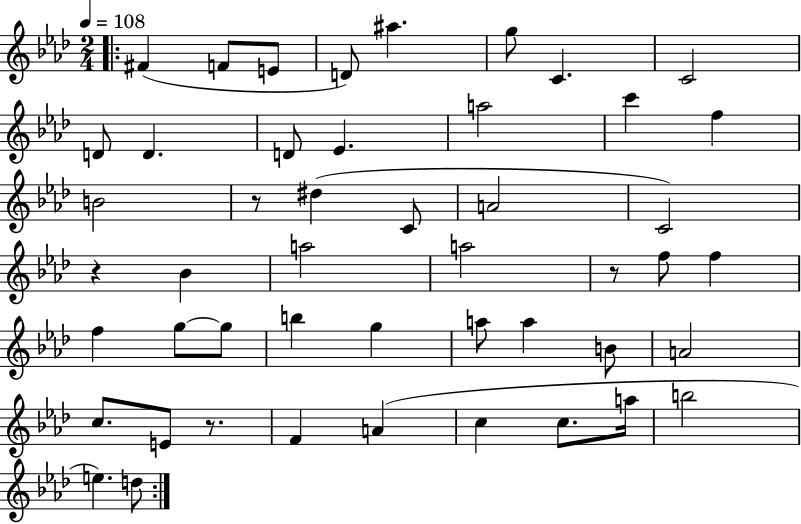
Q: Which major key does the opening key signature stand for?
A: Ab major